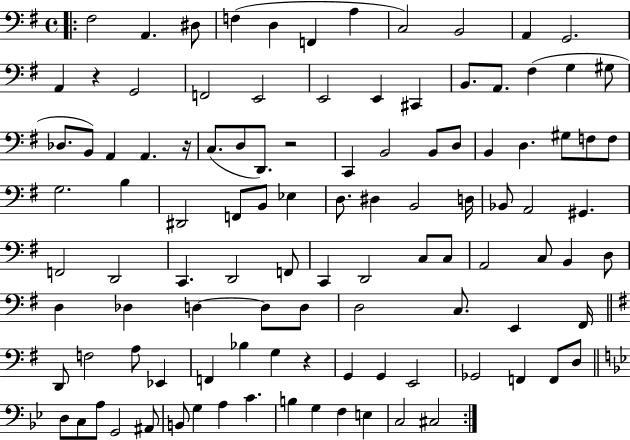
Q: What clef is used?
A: bass